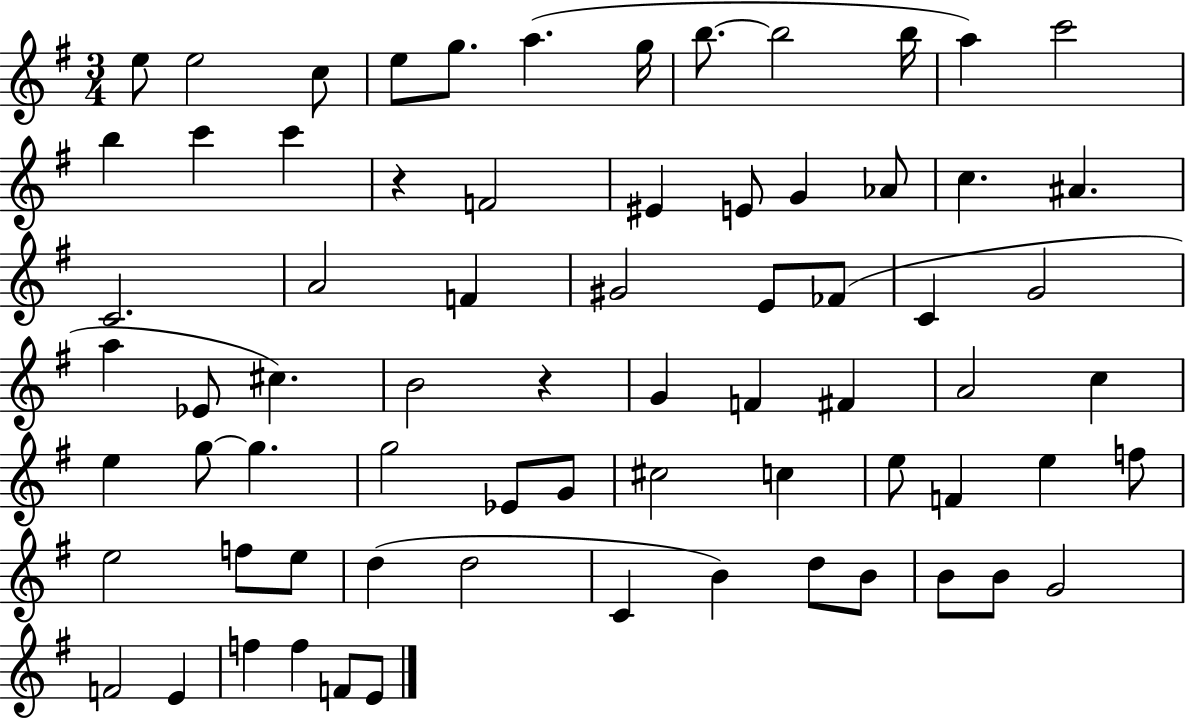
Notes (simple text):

E5/e E5/h C5/e E5/e G5/e. A5/q. G5/s B5/e. B5/h B5/s A5/q C6/h B5/q C6/q C6/q R/q F4/h E#4/q E4/e G4/q Ab4/e C5/q. A#4/q. C4/h. A4/h F4/q G#4/h E4/e Fb4/e C4/q G4/h A5/q Eb4/e C#5/q. B4/h R/q G4/q F4/q F#4/q A4/h C5/q E5/q G5/e G5/q. G5/h Eb4/e G4/e C#5/h C5/q E5/e F4/q E5/q F5/e E5/h F5/e E5/e D5/q D5/h C4/q B4/q D5/e B4/e B4/e B4/e G4/h F4/h E4/q F5/q F5/q F4/e E4/e